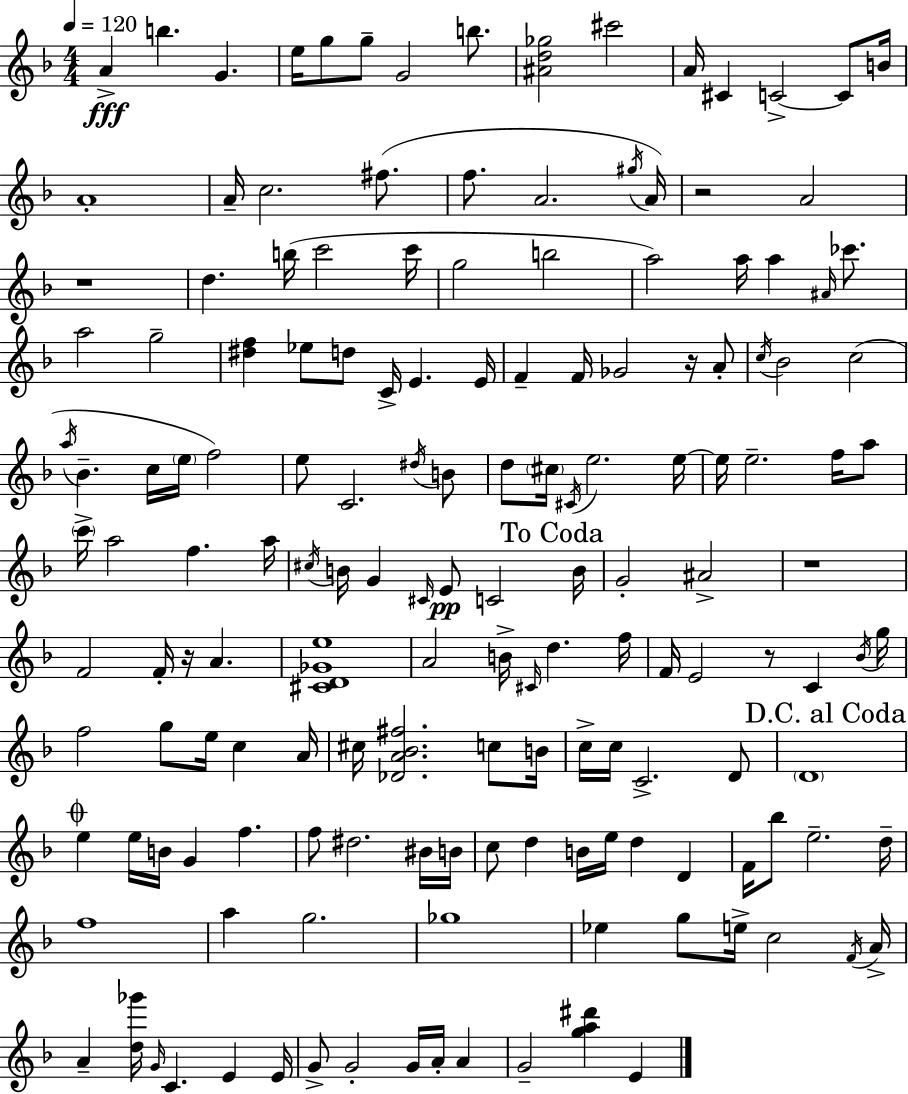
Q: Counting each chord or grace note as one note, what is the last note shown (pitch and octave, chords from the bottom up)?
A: E4